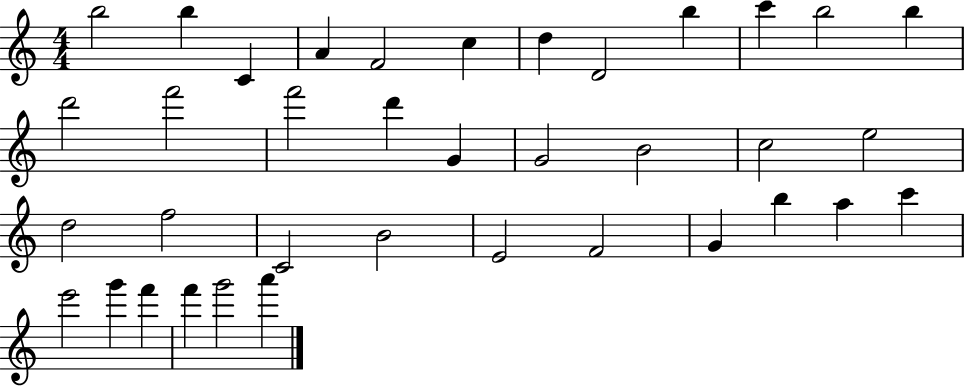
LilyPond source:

{
  \clef treble
  \numericTimeSignature
  \time 4/4
  \key c \major
  b''2 b''4 c'4 | a'4 f'2 c''4 | d''4 d'2 b''4 | c'''4 b''2 b''4 | \break d'''2 f'''2 | f'''2 d'''4 g'4 | g'2 b'2 | c''2 e''2 | \break d''2 f''2 | c'2 b'2 | e'2 f'2 | g'4 b''4 a''4 c'''4 | \break e'''2 g'''4 f'''4 | f'''4 g'''2 a'''4 | \bar "|."
}